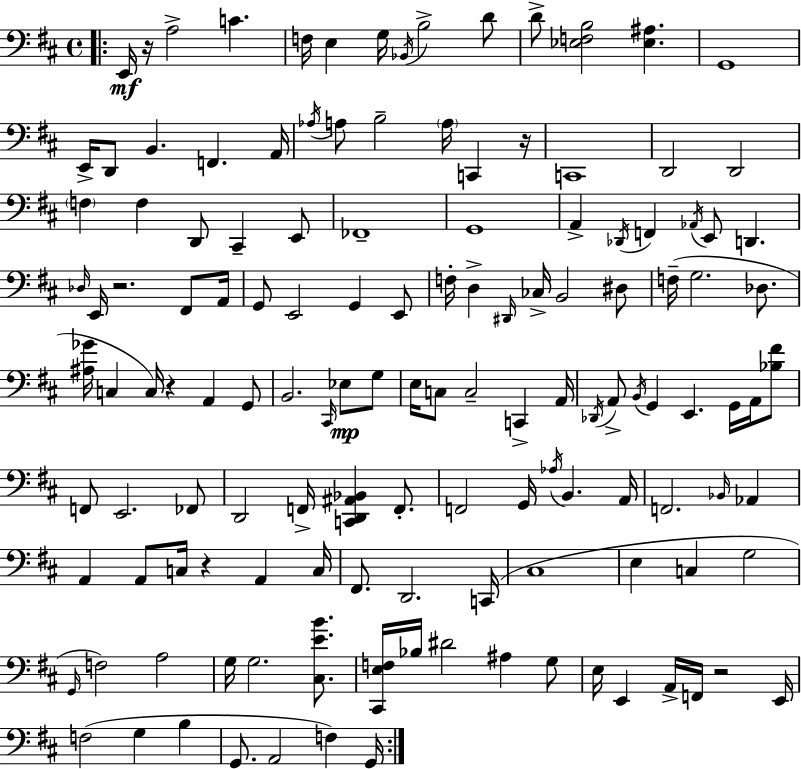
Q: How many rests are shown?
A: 6